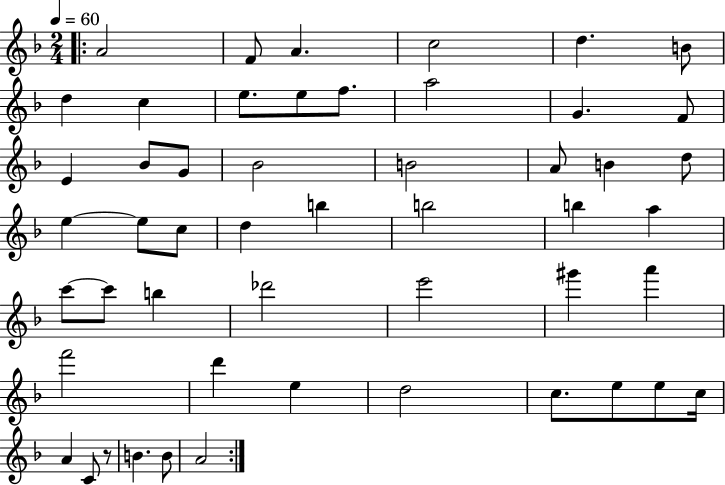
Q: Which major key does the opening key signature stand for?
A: F major